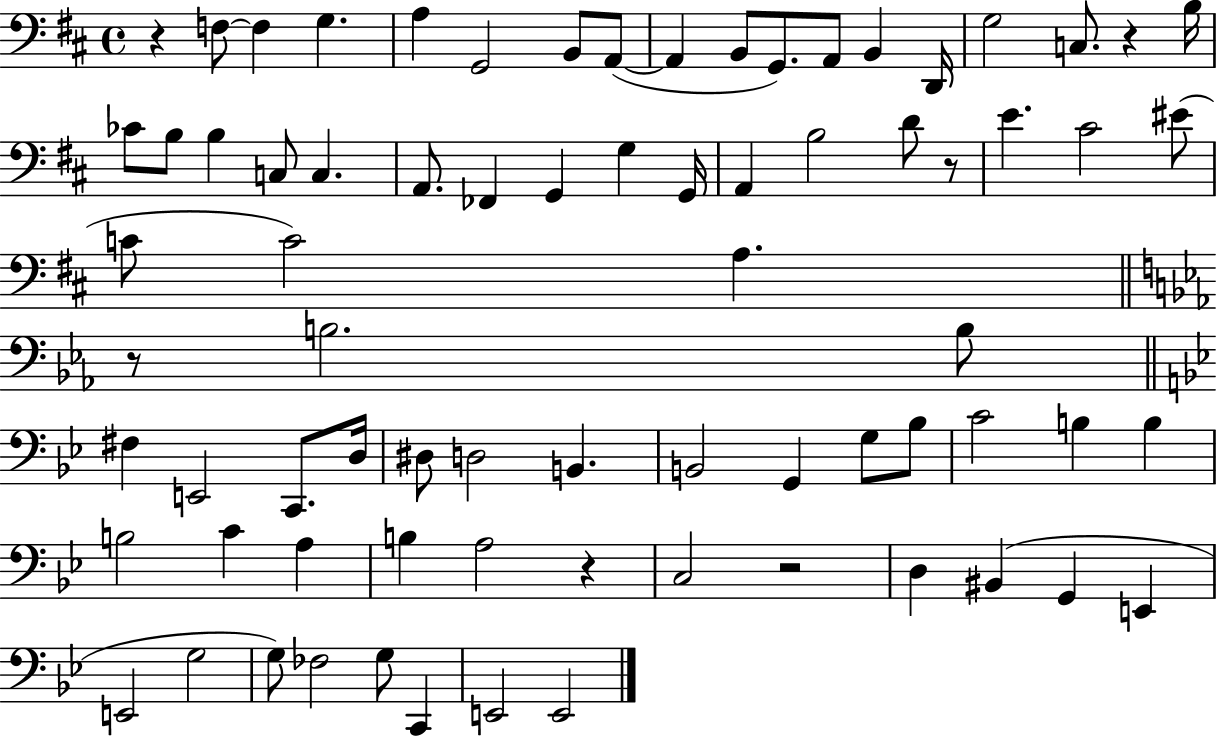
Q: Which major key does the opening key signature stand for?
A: D major